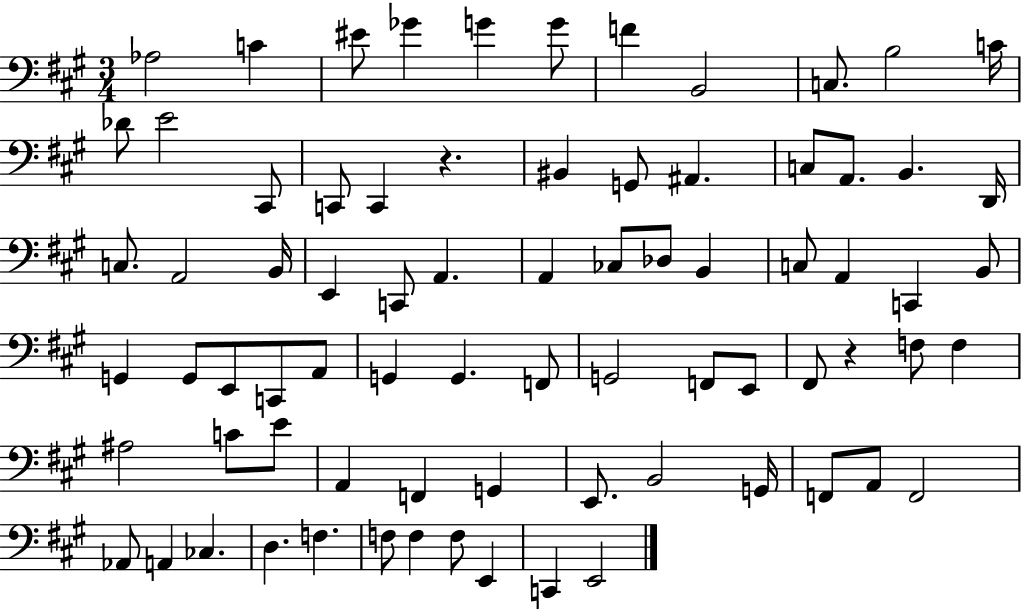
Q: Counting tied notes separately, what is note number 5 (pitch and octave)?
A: G4